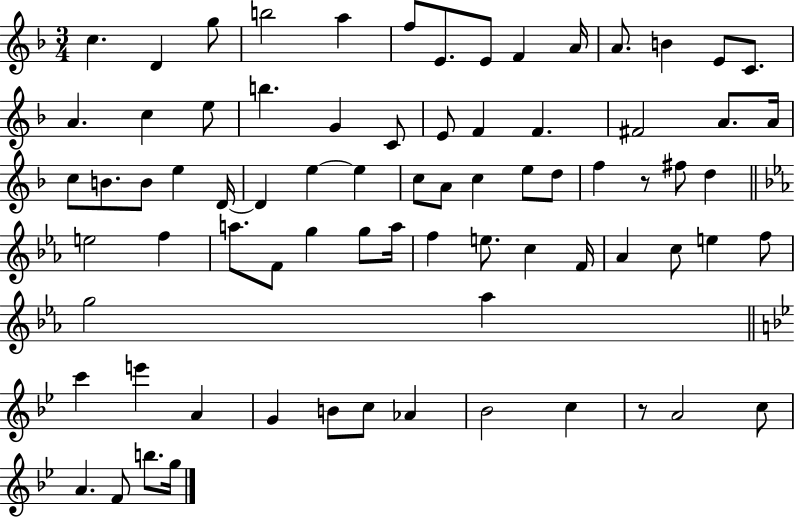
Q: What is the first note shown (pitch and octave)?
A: C5